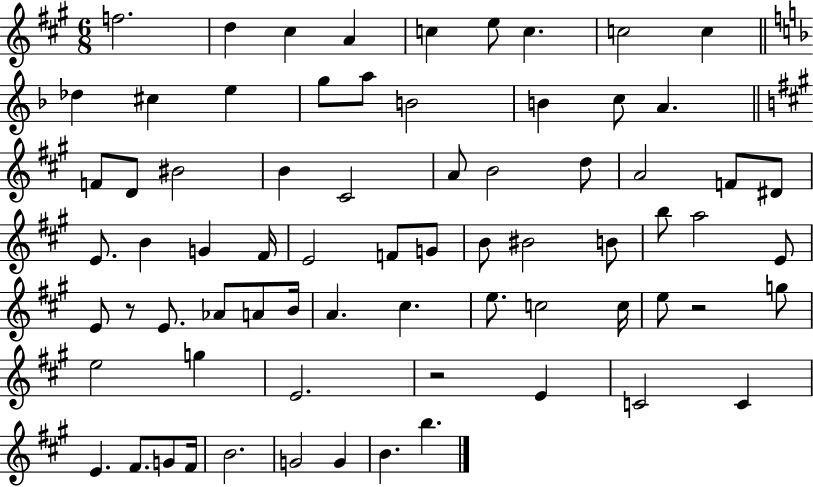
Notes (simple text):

F5/h. D5/q C#5/q A4/q C5/q E5/e C5/q. C5/h C5/q Db5/q C#5/q E5/q G5/e A5/e B4/h B4/q C5/e A4/q. F4/e D4/e B#4/h B4/q C#4/h A4/e B4/h D5/e A4/h F4/e D#4/e E4/e. B4/q G4/q F#4/s E4/h F4/e G4/e B4/e B#4/h B4/e B5/e A5/h E4/e E4/e R/e E4/e. Ab4/e A4/e B4/s A4/q. C#5/q. E5/e. C5/h C5/s E5/e R/h G5/e E5/h G5/q E4/h. R/h E4/q C4/h C4/q E4/q. F#4/e. G4/e F#4/s B4/h. G4/h G4/q B4/q. B5/q.